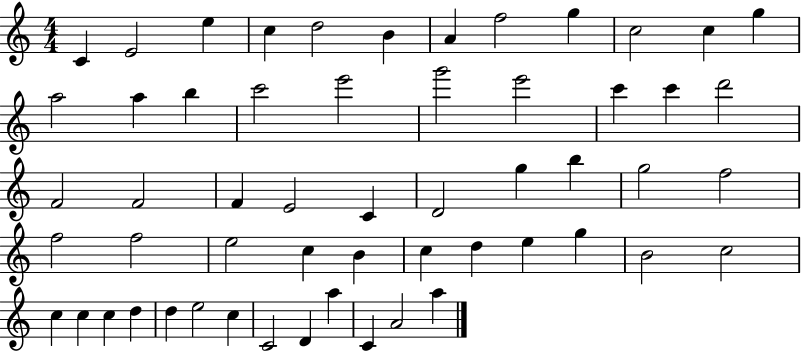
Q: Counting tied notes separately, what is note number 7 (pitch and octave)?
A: A4